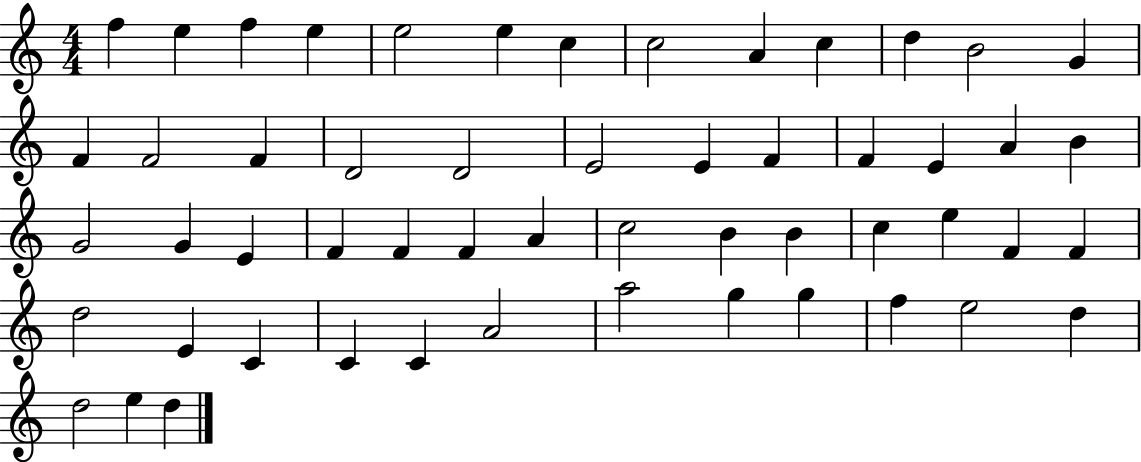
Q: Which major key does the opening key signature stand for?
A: C major